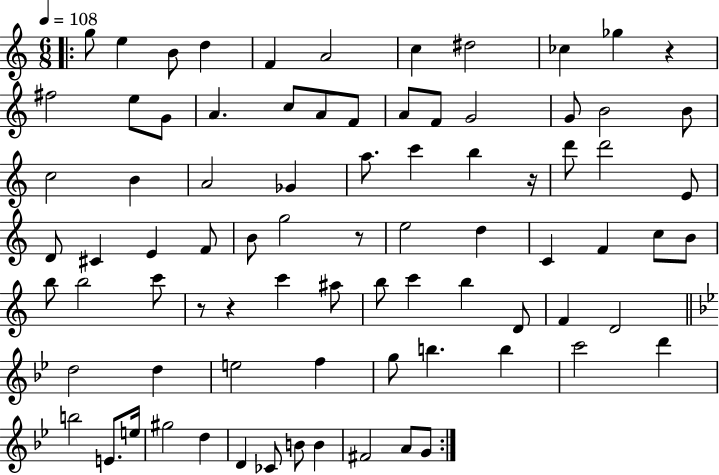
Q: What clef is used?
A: treble